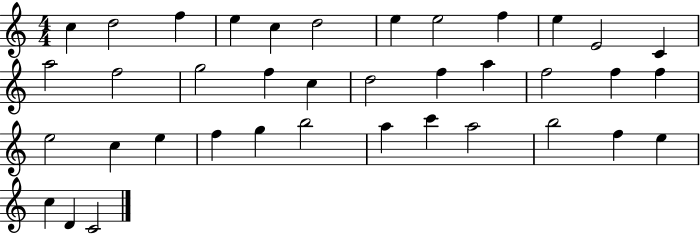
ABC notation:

X:1
T:
M:4/4
L:1/8
K:C
c2 d4 f2 | e2 c2 d4 | e2 e4 f2 | e2 E4 C2 |
a4 f4 | g4 f2 c2 | d4 f2 a2 | f4 f2 f2 |
e4 c2 e2 | f2 g2 b4 | a2 c'2 a4 | b4 f2 e2 |
c2 D2 C4 |]